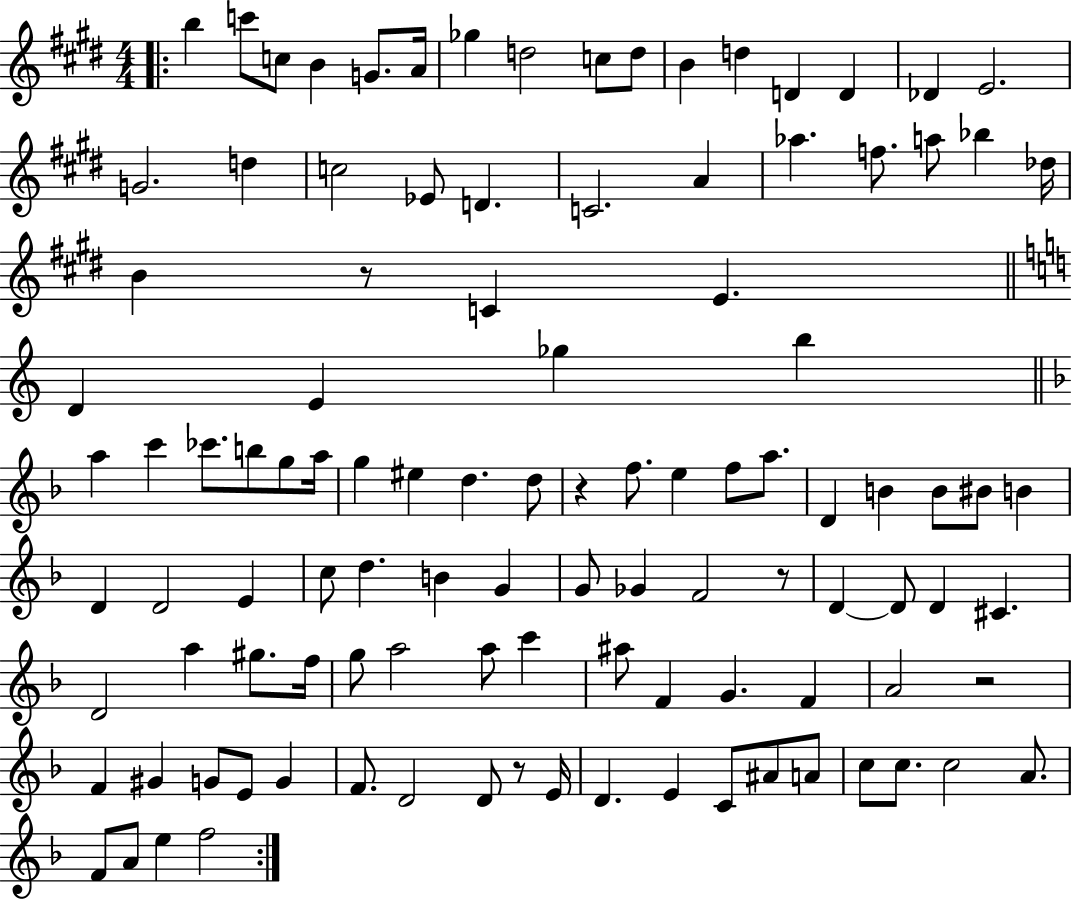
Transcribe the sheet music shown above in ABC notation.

X:1
T:
M:4/4
L:1/8
K:E
|: b2 =c' =c B2 =G3/2 A/2 | _g2 =d4 =c =d | B2 =d2 =D2 =D2 | _D2 E6 |
=G6 =d2 | =c4 _E =D3 | =C6 A2 | _a3 =f3/2 =a _b2 _d/2 |
B2 z =C2 E3 ||
K:Am
D2 E2 _g2 b2 ||
K:F
a2 c'2 _c'3/2 =b g a/2 | g2 ^e2 d3 d | z2 f3/2 e2 f a3/2 | D2 =B2 =B ^B =B2 |
D2 D4 E2 | c d3 =B2 G2 | G _G2 F4 z | D2- D D2 ^C3 |
D4 a2 ^g3/2 f/2 | g a4 a c'2 | ^a F2 G3 F2 | A4 z4 |
F2 ^G2 =G E =G2 | F3/2 D4 D z E/2 | D3 E2 C ^A =A | c c3/2 c4 A3/2 |
F A e2 f4 :|